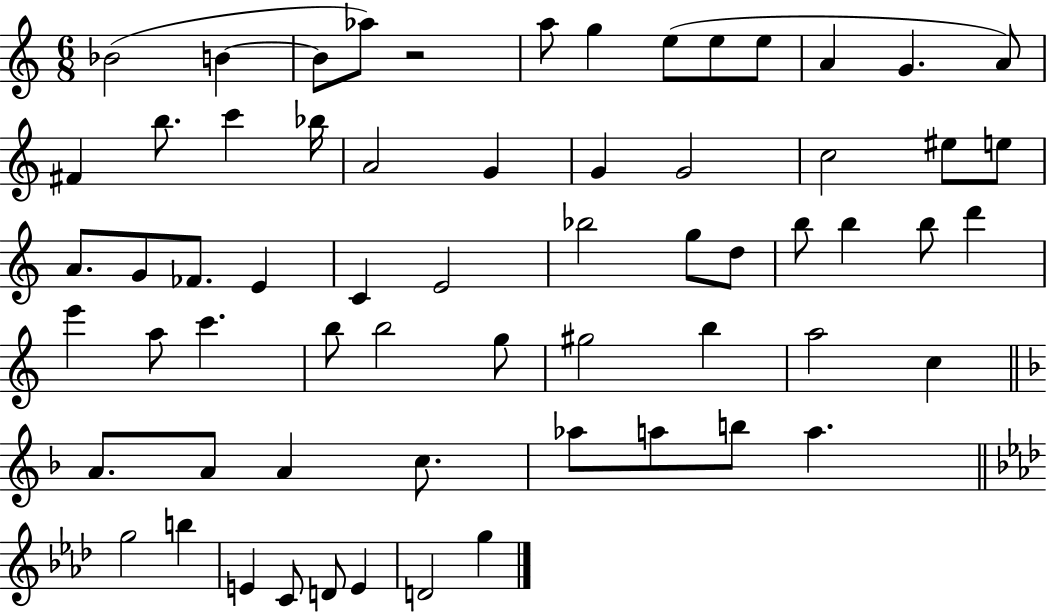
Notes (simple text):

Bb4/h B4/q B4/e Ab5/e R/h A5/e G5/q E5/e E5/e E5/e A4/q G4/q. A4/e F#4/q B5/e. C6/q Bb5/s A4/h G4/q G4/q G4/h C5/h E#5/e E5/e A4/e. G4/e Fb4/e. E4/q C4/q E4/h Bb5/h G5/e D5/e B5/e B5/q B5/e D6/q E6/q A5/e C6/q. B5/e B5/h G5/e G#5/h B5/q A5/h C5/q A4/e. A4/e A4/q C5/e. Ab5/e A5/e B5/e A5/q. G5/h B5/q E4/q C4/e D4/e E4/q D4/h G5/q